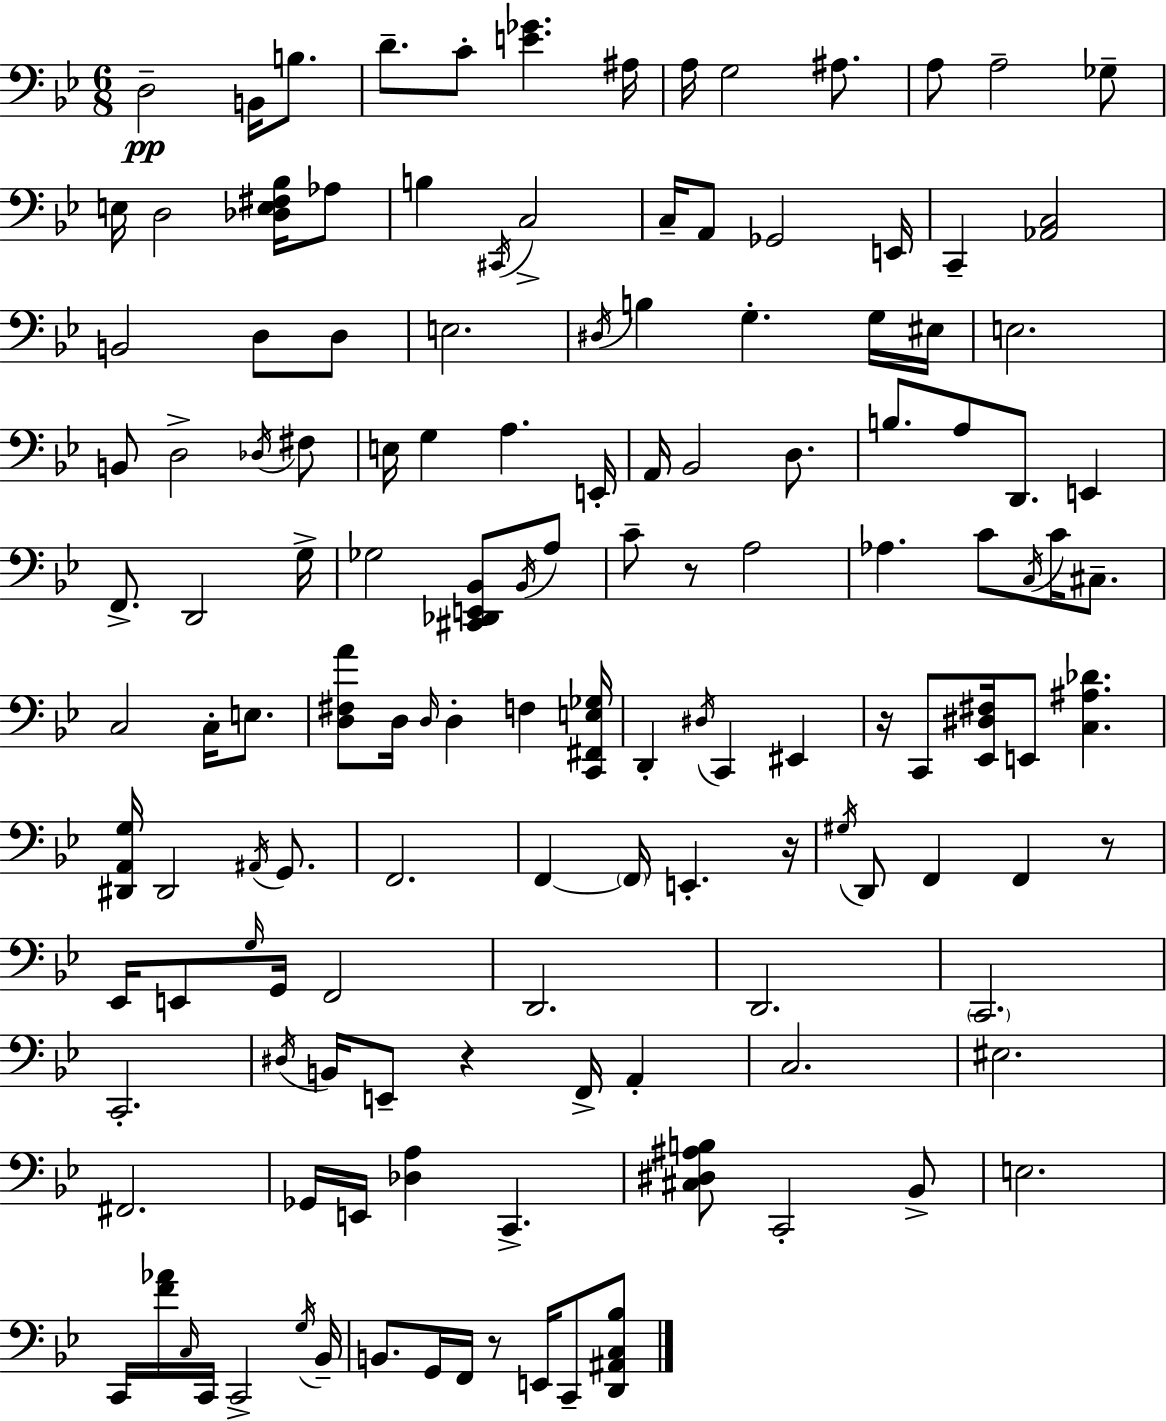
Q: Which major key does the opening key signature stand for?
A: Bb major